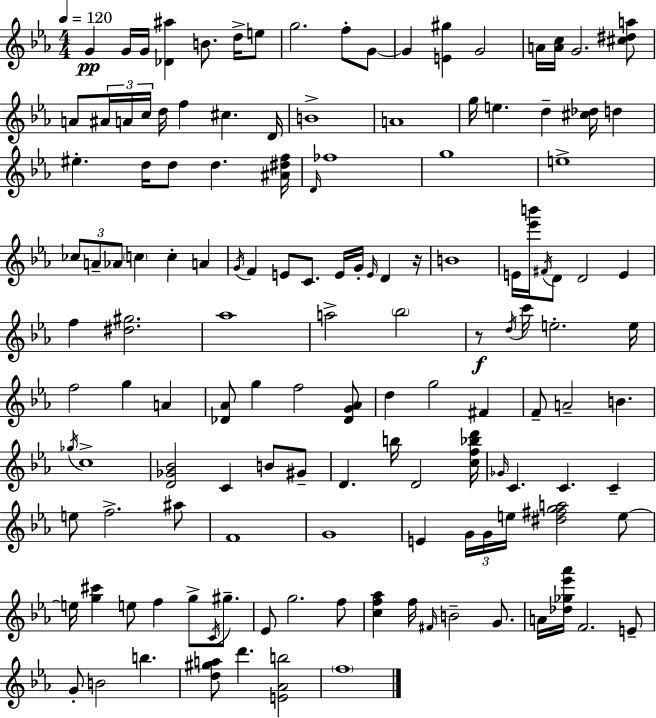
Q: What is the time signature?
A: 4/4